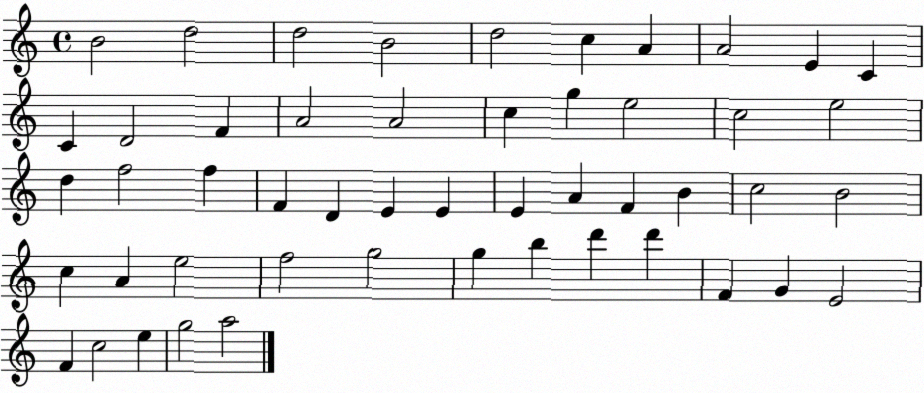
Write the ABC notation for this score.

X:1
T:
M:C
L:1/8
K:C
B4 d4 | d4 B4 | d4 c2 A2 | A4 E2 C2 |
C2 D4 F2 | A4 A4 | c2 g2 e4 | c4 e4 |
d2 f4 f2 | F2 D2 E2 E2 | E2 A2 F2 B2 | c4 B4 |
c2 A2 e4 | f4 g4 | g2 b2 d'2 d'2 | F2 G2 E4 |
F2 c4 e2 | g4 a4 |]